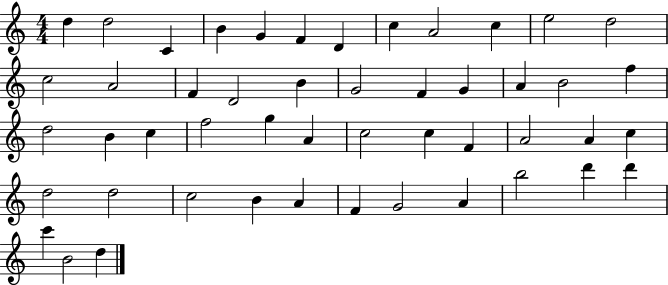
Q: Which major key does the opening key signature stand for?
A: C major